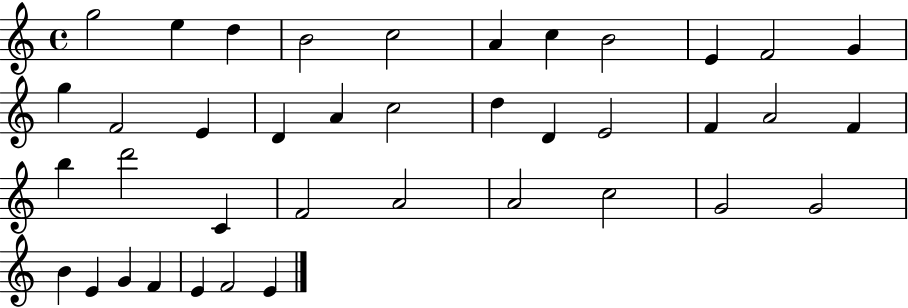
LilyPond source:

{
  \clef treble
  \time 4/4
  \defaultTimeSignature
  \key c \major
  g''2 e''4 d''4 | b'2 c''2 | a'4 c''4 b'2 | e'4 f'2 g'4 | \break g''4 f'2 e'4 | d'4 a'4 c''2 | d''4 d'4 e'2 | f'4 a'2 f'4 | \break b''4 d'''2 c'4 | f'2 a'2 | a'2 c''2 | g'2 g'2 | \break b'4 e'4 g'4 f'4 | e'4 f'2 e'4 | \bar "|."
}